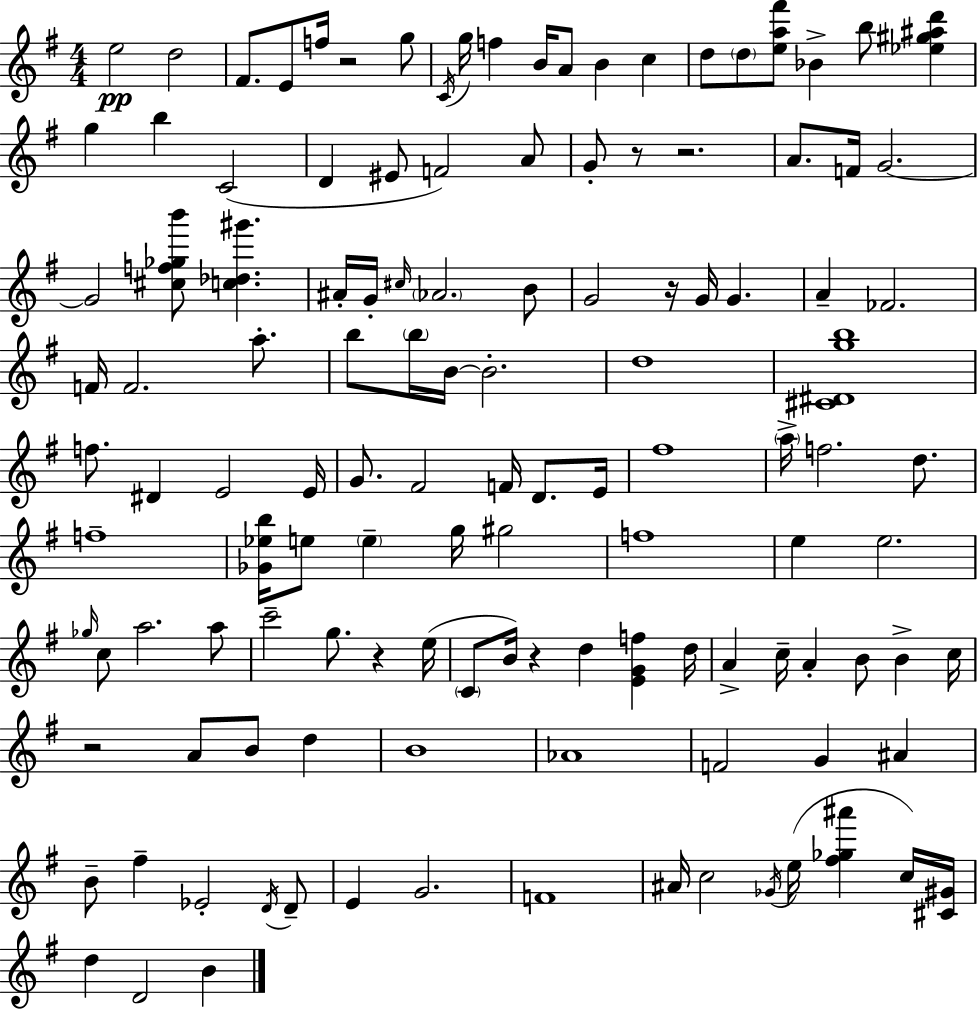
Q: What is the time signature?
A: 4/4